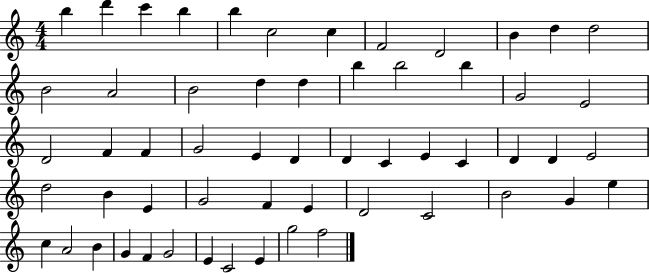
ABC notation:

X:1
T:
M:4/4
L:1/8
K:C
b2 d'2 c'2 b2 | b2 c4 c2 | F4 D4 | B2 d2 d4 |
B4 A4 | B4 d2 d2 | b2 b4 b2 | G4 E4 |
D4 F2 F2 | G4 E2 D2 | D2 C2 E2 C2 | D2 D2 E4 |
d4 B2 E2 | G4 F2 E2 | D4 C4 | B4 G2 e2 |
c2 A4 B2 | G2 F2 G4 | E2 C4 E2 | g4 f4 |]